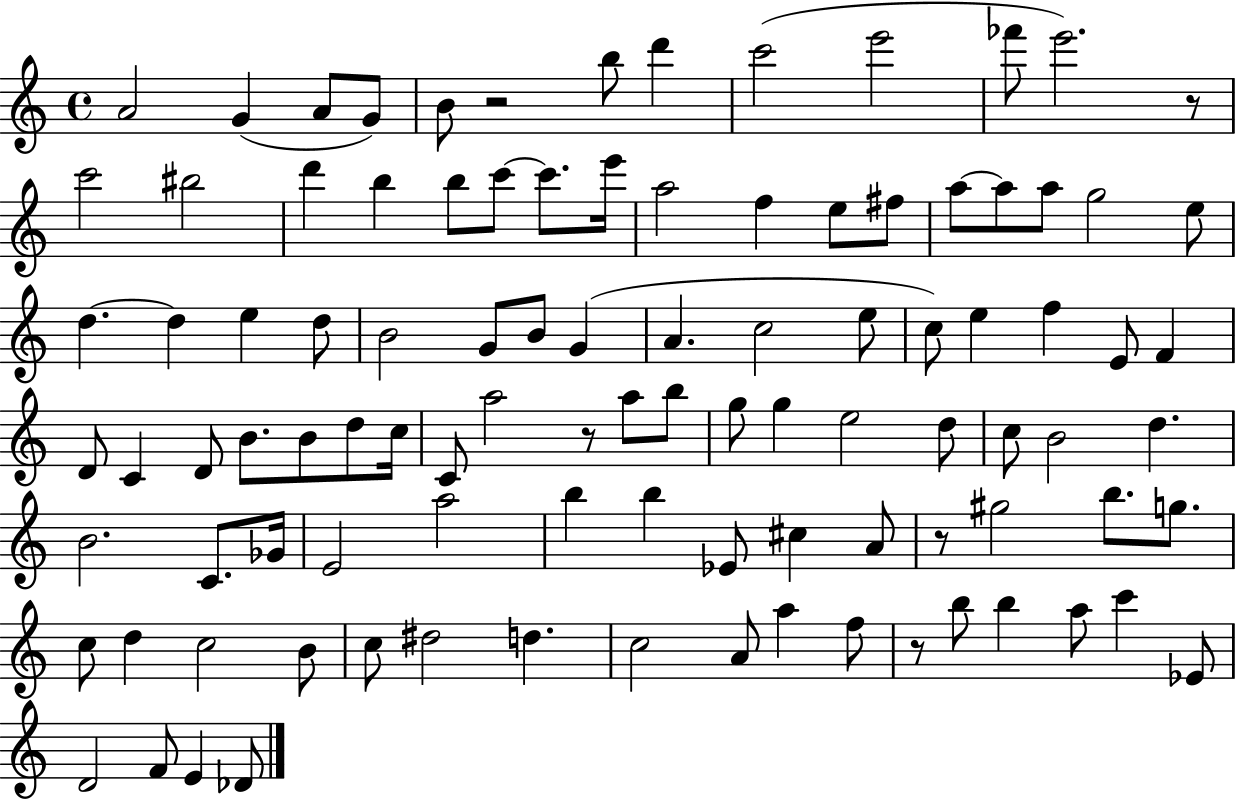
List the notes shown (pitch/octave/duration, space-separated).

A4/h G4/q A4/e G4/e B4/e R/h B5/e D6/q C6/h E6/h Fb6/e E6/h. R/e C6/h B#5/h D6/q B5/q B5/e C6/e C6/e. E6/s A5/h F5/q E5/e F#5/e A5/e A5/e A5/e G5/h E5/e D5/q. D5/q E5/q D5/e B4/h G4/e B4/e G4/q A4/q. C5/h E5/e C5/e E5/q F5/q E4/e F4/q D4/e C4/q D4/e B4/e. B4/e D5/e C5/s C4/e A5/h R/e A5/e B5/e G5/e G5/q E5/h D5/e C5/e B4/h D5/q. B4/h. C4/e. Gb4/s E4/h A5/h B5/q B5/q Eb4/e C#5/q A4/e R/e G#5/h B5/e. G5/e. C5/e D5/q C5/h B4/e C5/e D#5/h D5/q. C5/h A4/e A5/q F5/e R/e B5/e B5/q A5/e C6/q Eb4/e D4/h F4/e E4/q Db4/e